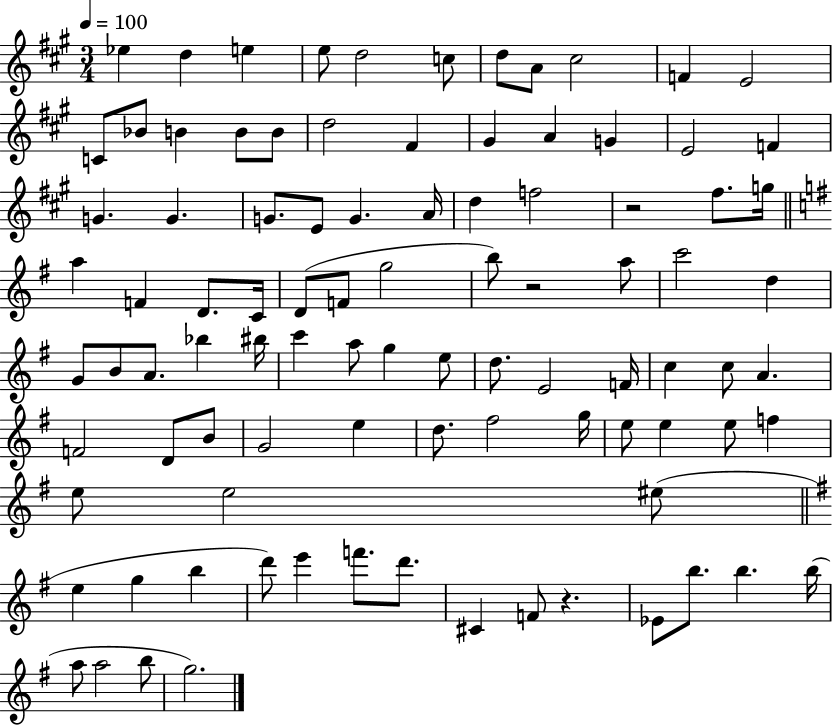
X:1
T:
M:3/4
L:1/8
Q:1/4=100
K:A
_e2 d2 =e2 | e d4 =c | d A c4 | =F2 E4 |
=C _B =B2 =B =B | d4 F2 | G2 A2 =G2 | E4 =F2 |
=G3 =G3 | =G3/2 E =G3 A/2 | d2 =f4 | z4 f3/2 =g/2 ||
K:G
a2 =F2 D3/2 C/2 | (D =F g4 | b) z4 a | c'4 d2 |
G B A3/2 _b2 ^b/2 | c'2 a g2 e | d3/2 E4 =F/2 | c2 c A3 |
=F4 D B | G4 e2 | d3/2 f4 g/2 | e e2 e =f2 |
e e4 (^e ||
K:Em
e2 g2 b2 | d') e'2 =f'3/2 d'3/2 | ^C2 =F z3 | _E b3/2 b3 (b/2 |
a a4 b | g6) |]